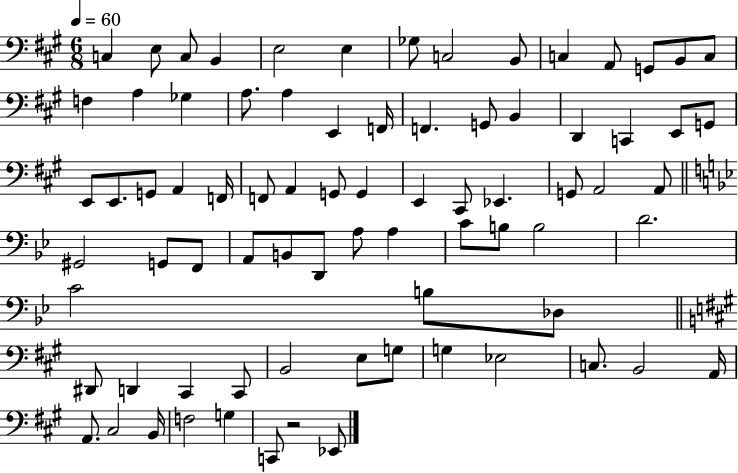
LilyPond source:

{
  \clef bass
  \numericTimeSignature
  \time 6/8
  \key a \major
  \tempo 4 = 60
  c4 e8 c8 b,4 | e2 e4 | ges8 c2 b,8 | c4 a,8 g,8 b,8 c8 | \break f4 a4 ges4 | a8. a4 e,4 f,16 | f,4. g,8 b,4 | d,4 c,4 e,8 g,8 | \break e,8 e,8. g,8 a,4 f,16 | f,8 a,4 g,8 g,4 | e,4 cis,8 ees,4. | g,8 a,2 a,8 | \break \bar "||" \break \key bes \major gis,2 g,8 f,8 | a,8 b,8 d,8 a8 a4 | c'8 b8 b2 | d'2. | \break c'2 b8 des8 | \bar "||" \break \key a \major dis,8 d,4 cis,4 cis,8 | b,2 e8 g8 | g4 ees2 | c8. b,2 a,16 | \break a,8. cis2 b,16 | f2 g4 | c,8 r2 ees,8 | \bar "|."
}